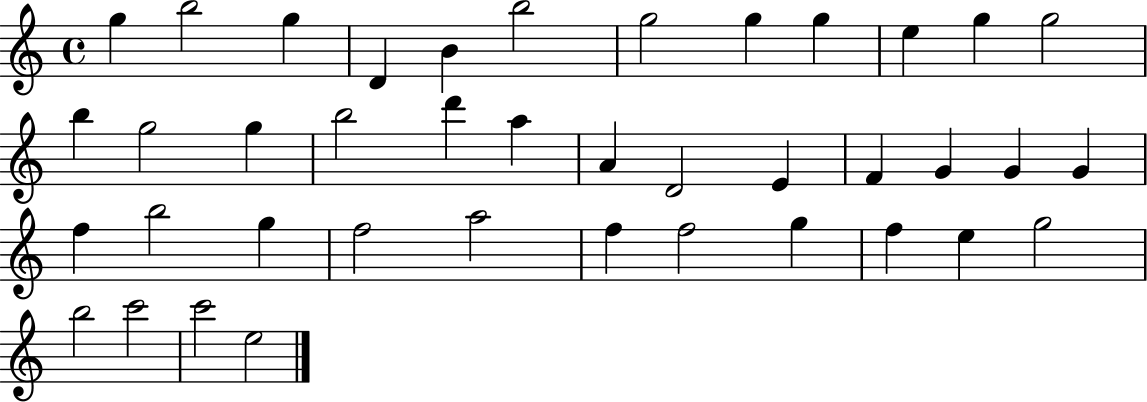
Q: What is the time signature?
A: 4/4